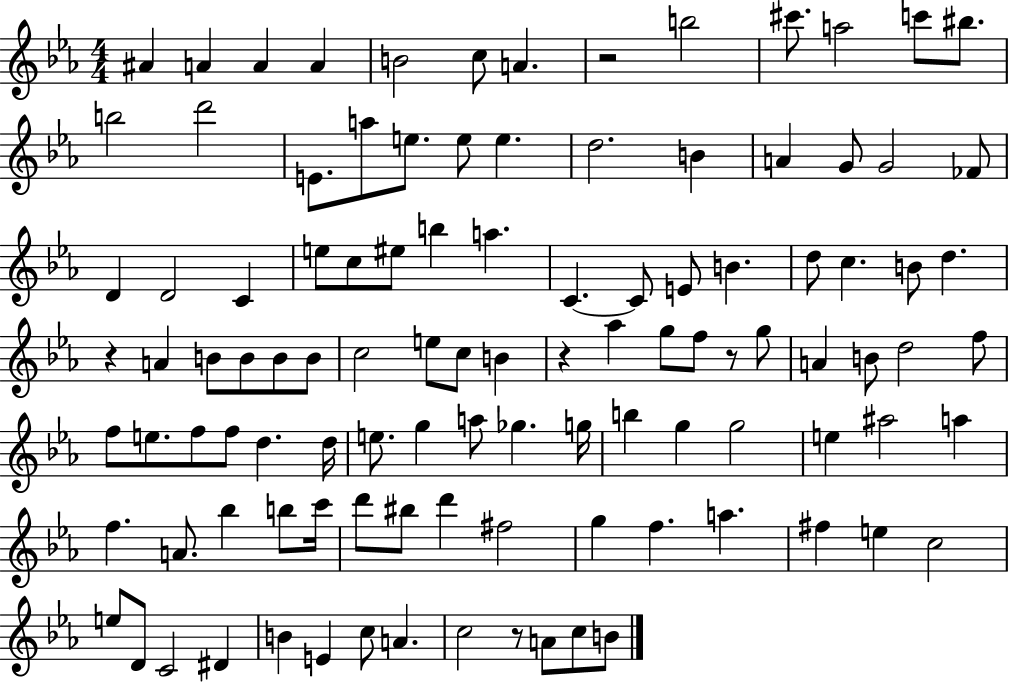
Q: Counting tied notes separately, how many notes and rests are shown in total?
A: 107